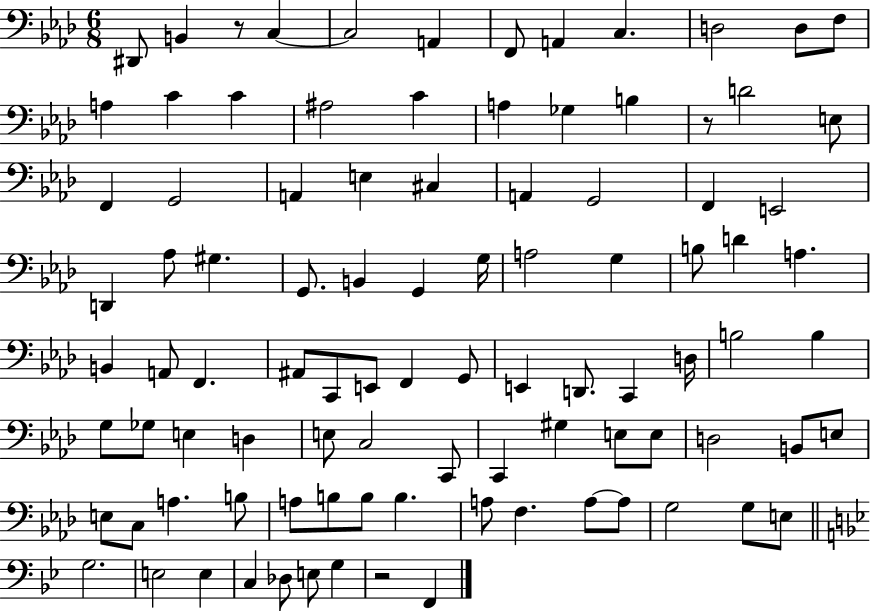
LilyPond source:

{
  \clef bass
  \numericTimeSignature
  \time 6/8
  \key aes \major
  dis,8 b,4 r8 c4~ | c2 a,4 | f,8 a,4 c4. | d2 d8 f8 | \break a4 c'4 c'4 | ais2 c'4 | a4 ges4 b4 | r8 d'2 e8 | \break f,4 g,2 | a,4 e4 cis4 | a,4 g,2 | f,4 e,2 | \break d,4 aes8 gis4. | g,8. b,4 g,4 g16 | a2 g4 | b8 d'4 a4. | \break b,4 a,8 f,4. | ais,8 c,8 e,8 f,4 g,8 | e,4 d,8. c,4 d16 | b2 b4 | \break g8 ges8 e4 d4 | e8 c2 c,8 | c,4 gis4 e8 e8 | d2 b,8 e8 | \break e8 c8 a4. b8 | a8 b8 b8 b4. | a8 f4. a8~ a8 | g2 g8 e8 | \break \bar "||" \break \key bes \major g2. | e2 e4 | c4 des8 e8 g4 | r2 f,4 | \break \bar "|."
}